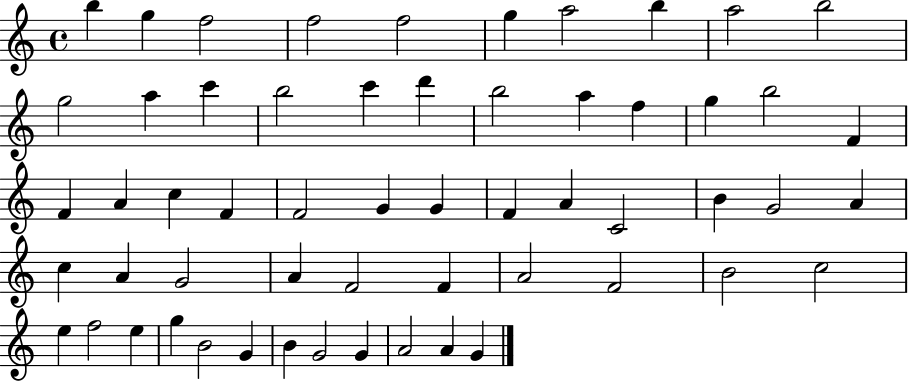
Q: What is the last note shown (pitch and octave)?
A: G4